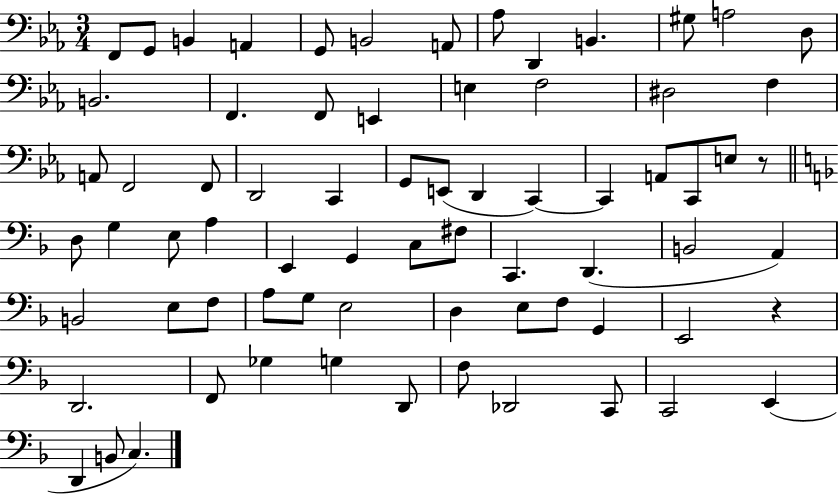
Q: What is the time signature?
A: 3/4